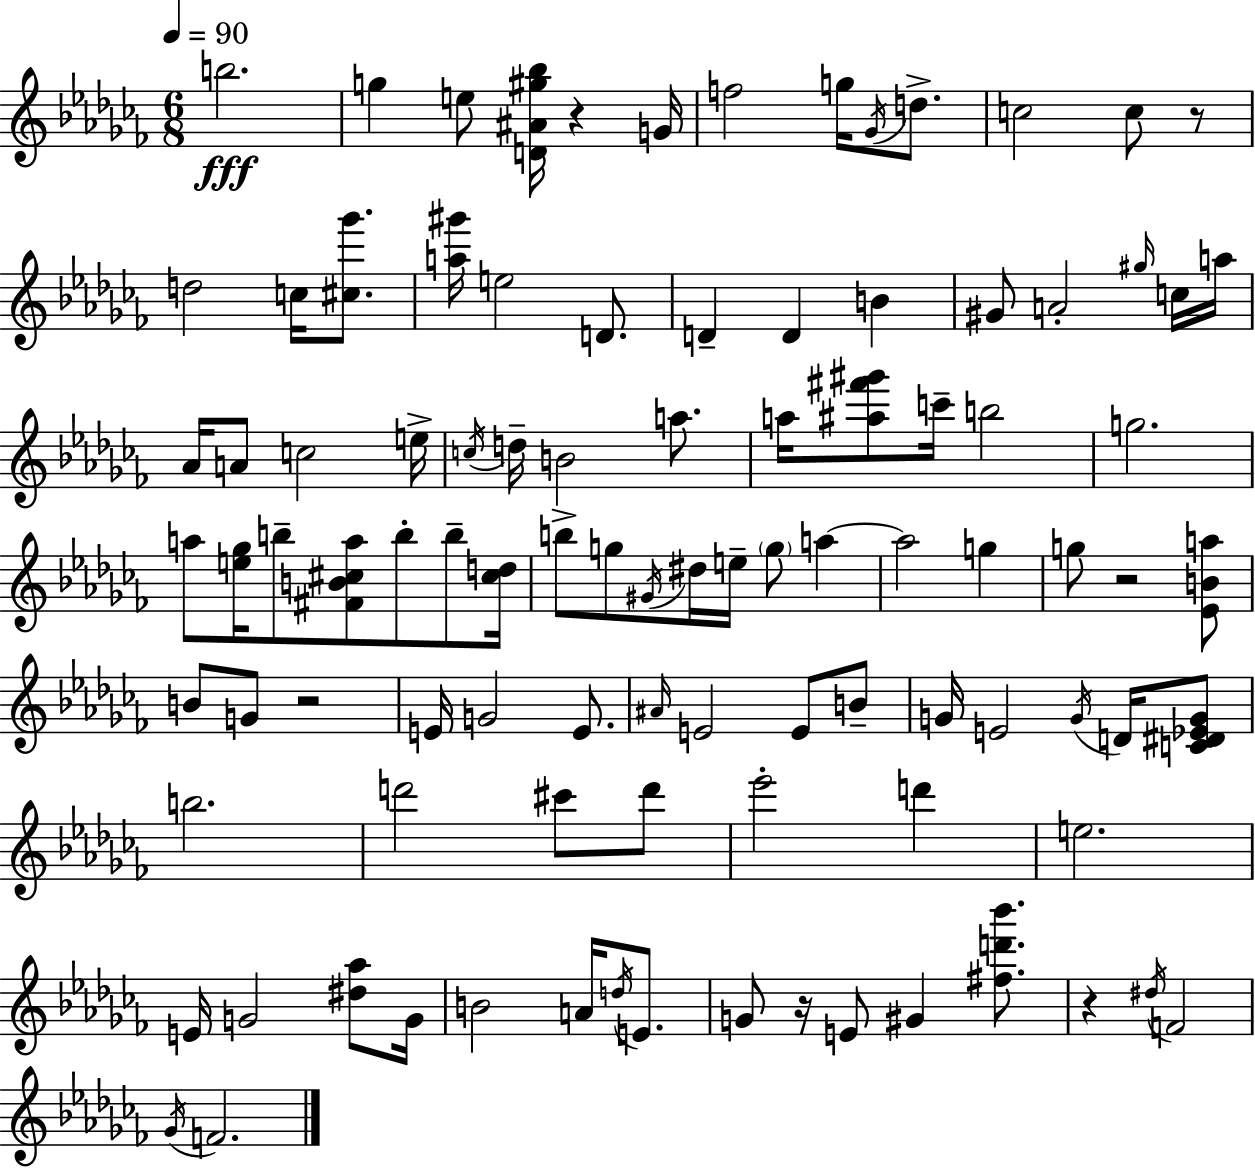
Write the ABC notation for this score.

X:1
T:
M:6/8
L:1/8
Q:1/4=90
K:Abm
!fff!=b6 | =g2 =e [=D^A^gb]/2 z2 =G/2 | =f4 =g/2 {/_G/2} !accent!=d3/2 | =c4 =c z |
=d4 =c/2 [^cg']3/2 | [=a^g']/2 =e4 =D3/2 | !tenuto!=D2 =D2 =B2 | ^G .=A4 {^g/2} =c/2 =a/2 |
A/2 =A =c4 !accent!=e/2 | {/=c/2} !tenuto!=d/2 =B4 =a3/2 | =a/2 [^a^f'^g'] !tenuto!=c'/2 =b4 | =g6 |
=a [=eg]/2 !tenuto!=b [^F=B^c=a] .=b !tenuto!=b [^c=d]/2 | !accent!=b =g {/^G/2} ^d/2 !tenuto!=e/2 =g =a2- | =a4 =g2 | =g z4 [E=B=a] |
=B =G z4 | =E/2 =G4 =E3/2 | {^A/2} =E4 =E !tenuto!=B | =G/2 =E4 {/=G/2} =D/2 [=C^D_E=G] |
=b6 | =d'4 ^c' =d' | .e'4 =d'2 | =e6 |
=E/2 =G4 [^da] =G/2 | =B4 =A/2 {/=d/2} =E3/2 | =G z/2 =E ^G2 [^f=d'b']3/2 | z2 {/^d/2} =F4 |
{/G/2} =F6 |]